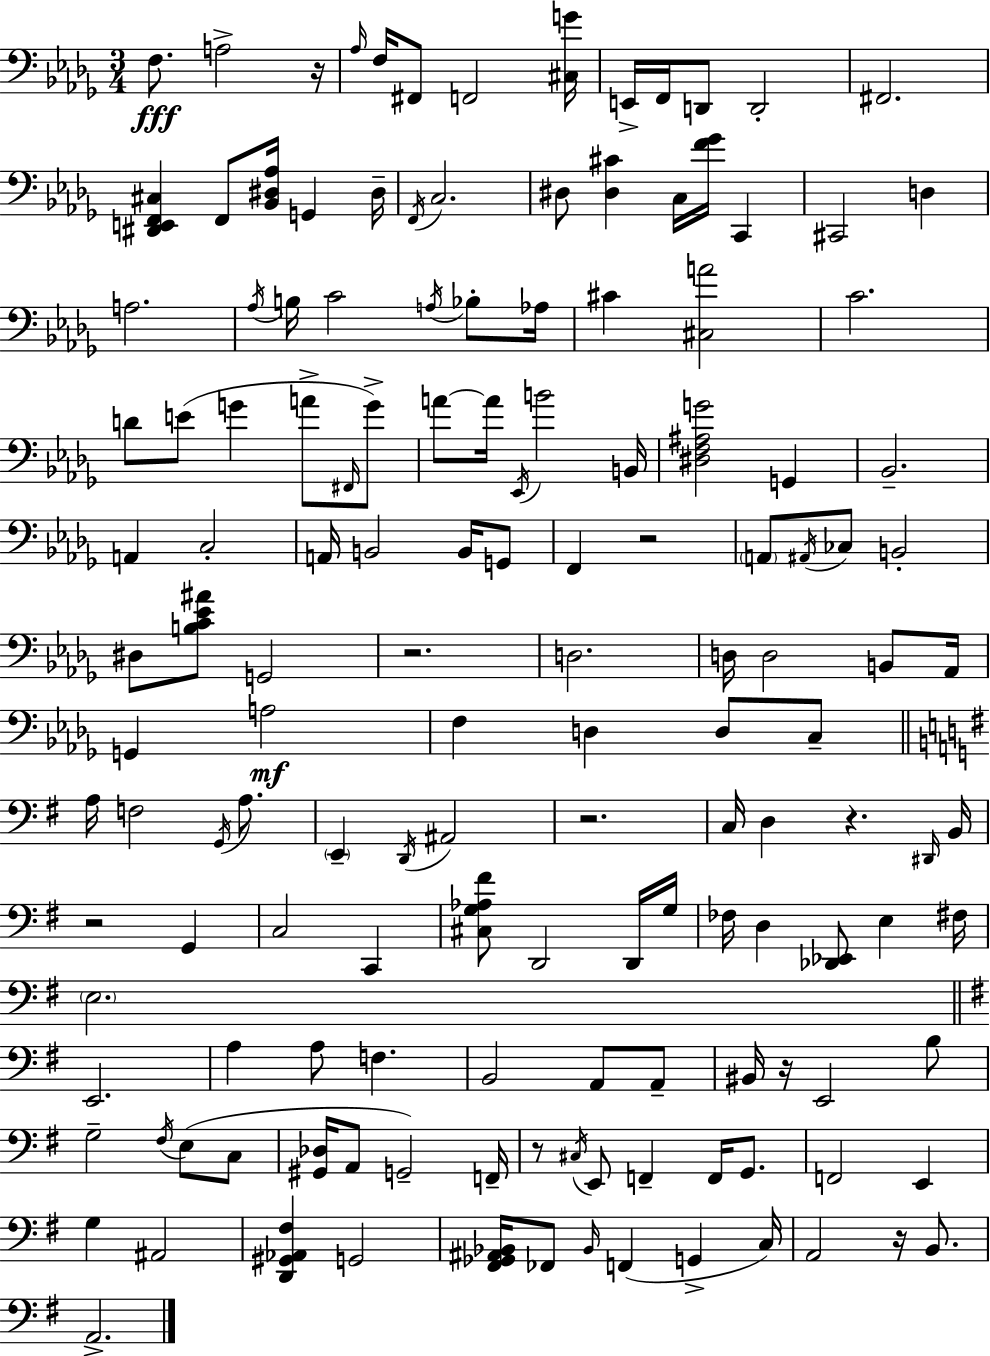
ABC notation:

X:1
T:
M:3/4
L:1/8
K:Bbm clef=bass
!fff!F,3/2 !accent!=A,4 z/2 | {A,/2} F,/2 ^F,, =F,,4 [^C,=G]/2 | !accent!=E,,/2 F,,/2 =D,, .=D,,4 | ^F,,6 |
[^D,,=E,,F,,^C,]2 F,, [B,,^D,A,]/2 =G,,2 !tenuto!^D,/2 | {/F,,/2} C,6 | ^D, [^D,^C]2 =C,/2 [FG]/2 =C,,2 | ^C,,4 =D,2 |
=A,6 | {/A,/2} =B,/2 C4 {/=A,/2} ._B, _A,/2 | ^C2 [^C,=A]4 | C6 |
=D (=E =G2 !accent!=A {^F,,/2} !accent!=G) | =A- =A/2 {/E,,/2} =B4 =B,,/2 | [^D,F,^A,=G]4 =G,,2 | !tenuto!B,,6 |
=A,,2 .C,4 | =A,,/2 =B,,4 =B,,/2 =G,, | F,,2 z4 | =A,, {/^A,,/2} _C, .=B,,4 |
^D, [=B,CE^A] =G,,4 | z6 | =D,6 | =D,/2 =D,4 =B,, A,,/2 |
=G,,2 !mf!=A,4 | F,2 =D,2 =D, !tenuto!C, ||
K:G clef=bass
A,/2 =F,4 {/G,,/2} A,3/2 | !tenuto!E,,2 {/D,,/2} ^A,,4 | z6 | C,/2 D,2 z3 {^D,,/2} B,,/2 |
z4 G,,2 | C,4 C,,2 | [^C,G,_A,F] D,,4 D,,/2 G,/2 | _F,/2 D,2 [_D,,_E,,] =E,2 ^F,/2 |
E,6 ||
K:G clef=bass
E,,6 | A,2 A, =F,3 | B,,4 A,, !tenuto!A,, | ^B,,/2 z/2 E,,4 =B, |
!tenuto!G,4 {/F,/2} (E, C, | [^G,,_D,]/2 A,, !tenuto!=G,,4) !tenuto!=F,,/2 | z {/^C,/2} E,, !tenuto!=F,,2 =F,,/2 G,,3/2 | =F,,4 E,,2 |
G,2 ^A,,4 | [D,,^G,,_A,,F,]2 =G,,4 | [F,,_G,,^A,,_B,,]/2 _F,, {_B,,/2} (=F,,2 !accent!=G,,2 C,/2) | A,,4 z/2 B,,3/2 |
!accent!A,,6 |]